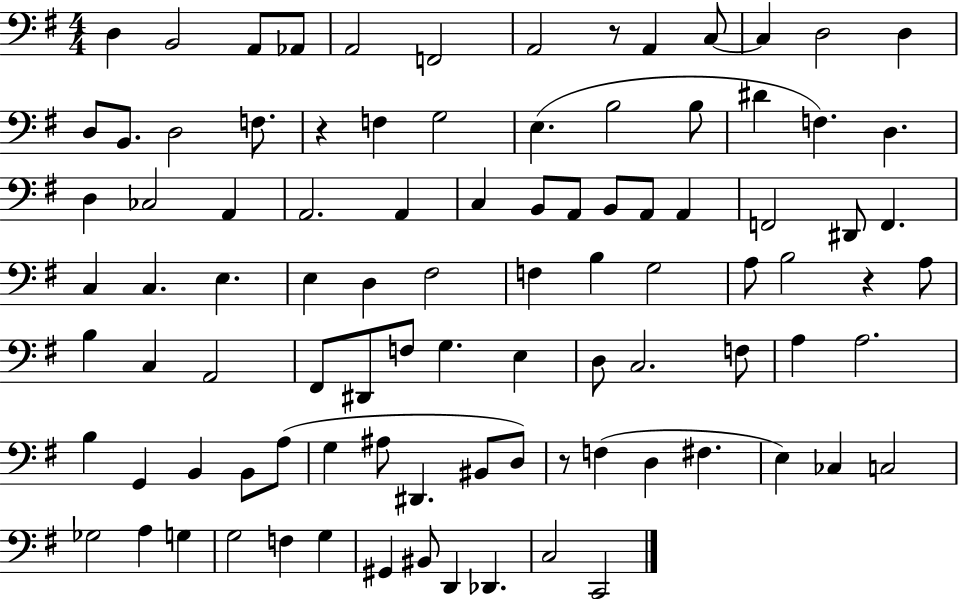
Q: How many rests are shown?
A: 4